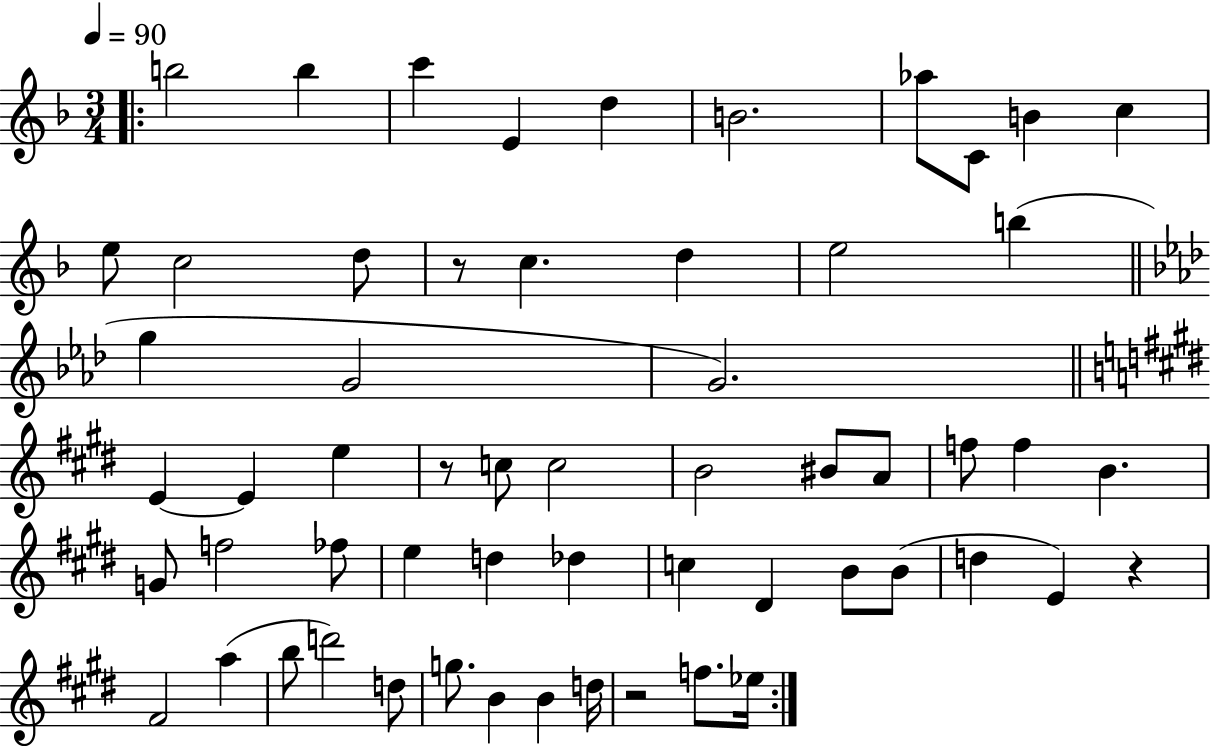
X:1
T:
M:3/4
L:1/8
Q:1/4=90
K:F
|: =b4 =b2 | c'2 E2 d2 | =B6 | _a C =B2 c2 |
e c4 d | z c3 d2 | e4 (=b2 ||
K:Ab
g2 G4 | G6) ||
K:E
E2- E2 e2 | z =c =c4 | B4 ^B A | =f =f2 B3 |
=G =f4 _f | e2 =d2 _d2 | =c2 D2 B (B | =d2 E2) z2 |
F4 (a2 | b =d'4) =d | =g3/2 B2 B2 =d/2 | z4 =f3/2 _e/2 :|